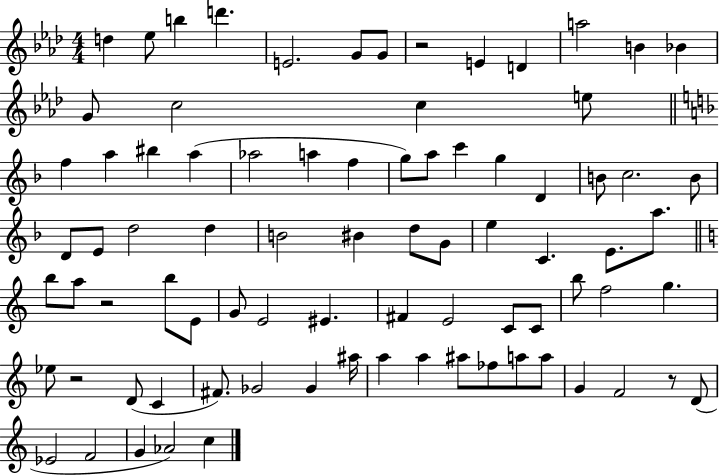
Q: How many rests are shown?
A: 4